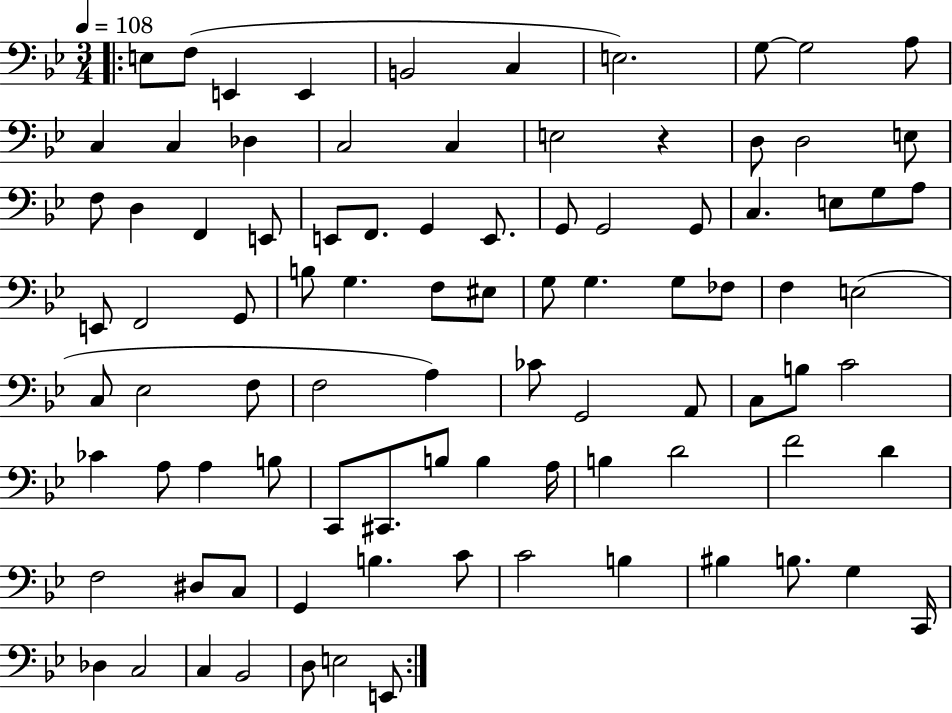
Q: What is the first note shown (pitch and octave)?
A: E3